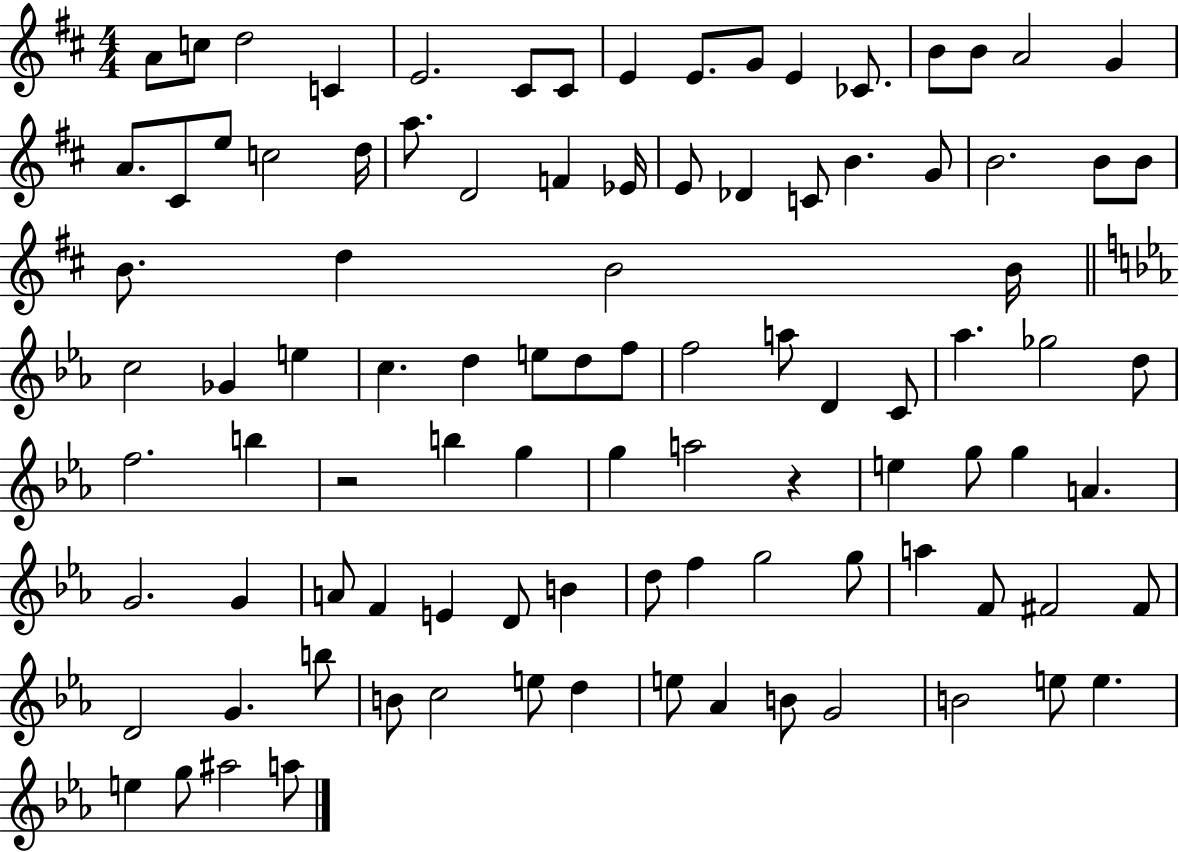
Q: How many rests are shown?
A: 2